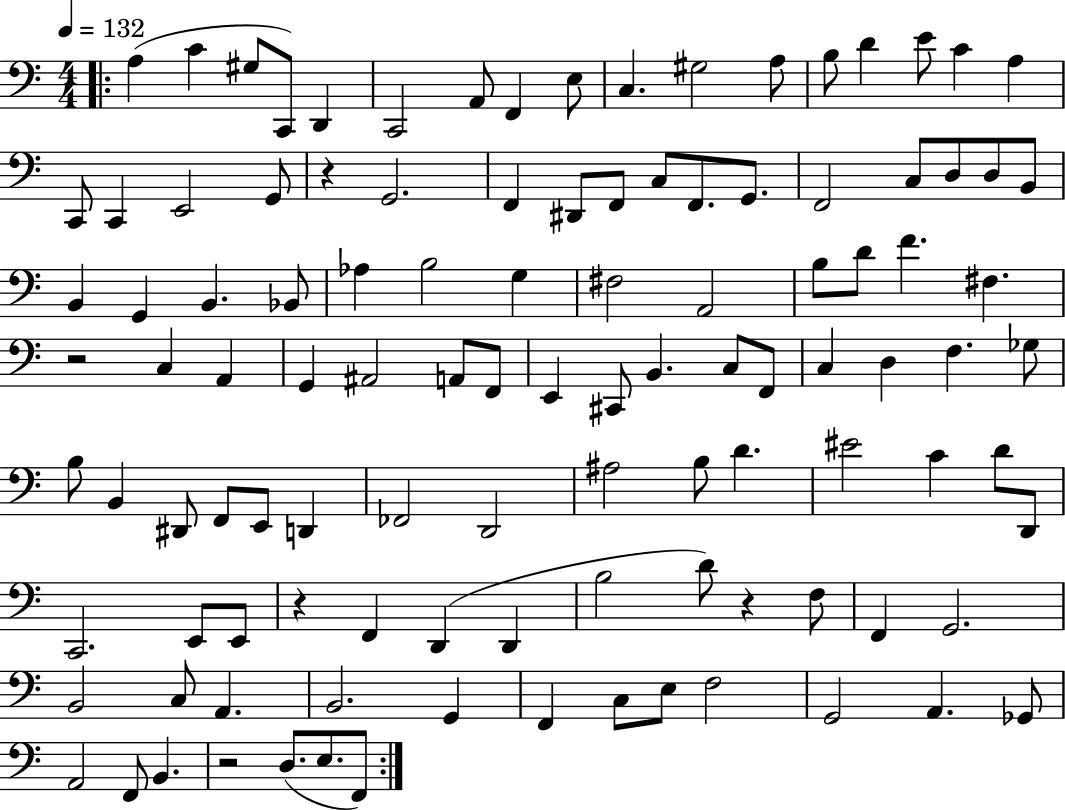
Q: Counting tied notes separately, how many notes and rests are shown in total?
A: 110